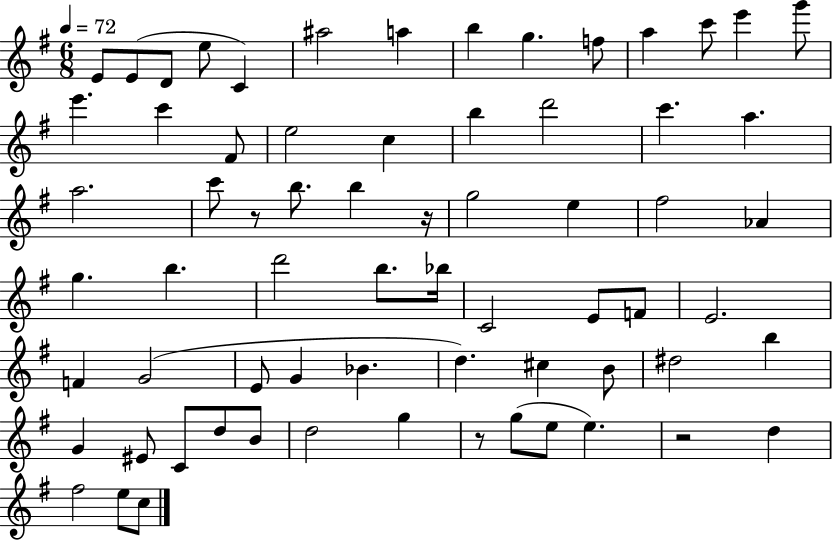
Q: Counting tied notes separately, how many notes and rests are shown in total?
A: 68